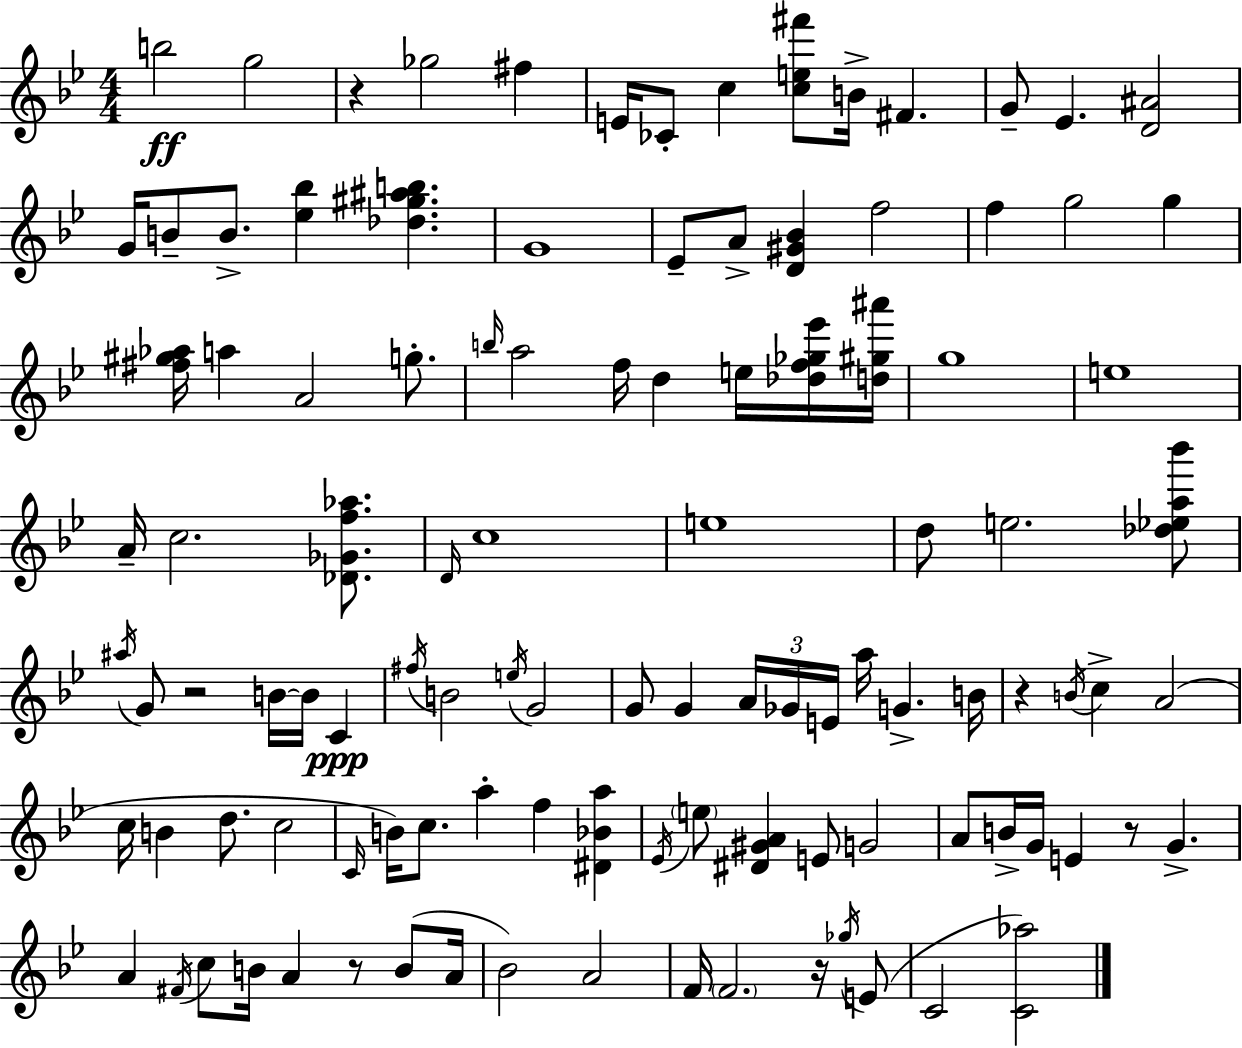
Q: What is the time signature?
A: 4/4